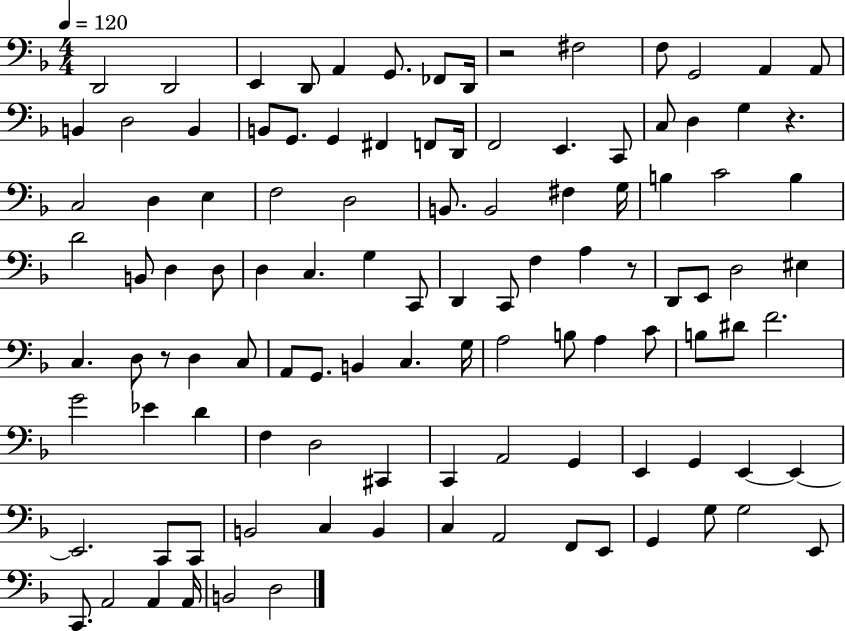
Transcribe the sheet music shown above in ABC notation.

X:1
T:
M:4/4
L:1/8
Q:1/4=120
K:F clef=bass
D,,4 D,,4 | E,,2 D,, A,,2 G,,3/2 _F,, D,,/2 | z4 ^F,4 | F, G,,4 A,,2 A,, |
=B,,2 D,4 =B,,2 | =B,, G,,3/2 G,,2 ^F,,2 =F,, D,,/2 | F,,4 E,,3 C,, | C, D,2 G,2 z3 |
C,4 D,2 E,2 | F,4 D,4 | =B,,3/2 =B,,4 ^F,2 G,/2 | =B,2 C4 =B,2 |
D4 =B,, D,2 D, | D,2 C,3 G,2 C,, | D,,2 C,, F,2 A,2 z | D,, E,, D,4 ^E,2 |
C,3 D, z D,2 C, | A,, G,,3/2 =B,,2 C,3 G,/2 | A,4 =B, A,2 C | =B, ^D F6 |
G4 _E2 D2 | F,2 D,4 ^C,,2 | C,,2 A,,4 G,,2 | E,,2 G,,2 E,,2- E,,2- |
E,,6 C,, C,, | =B,,4 C,2 =B,,2 | C,2 A,,4 F,, E,, | G,,2 G, G,4 E,, |
C,,3/2 A,,4 A,,2 A,,/2 | =B,,4 D,4 |]